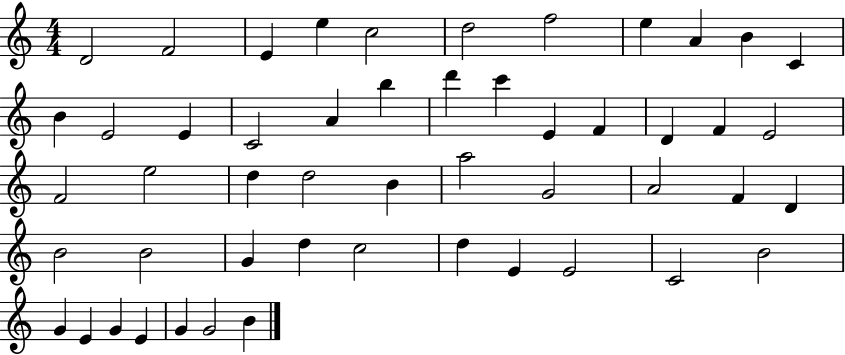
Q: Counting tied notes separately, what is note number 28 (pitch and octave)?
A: D5